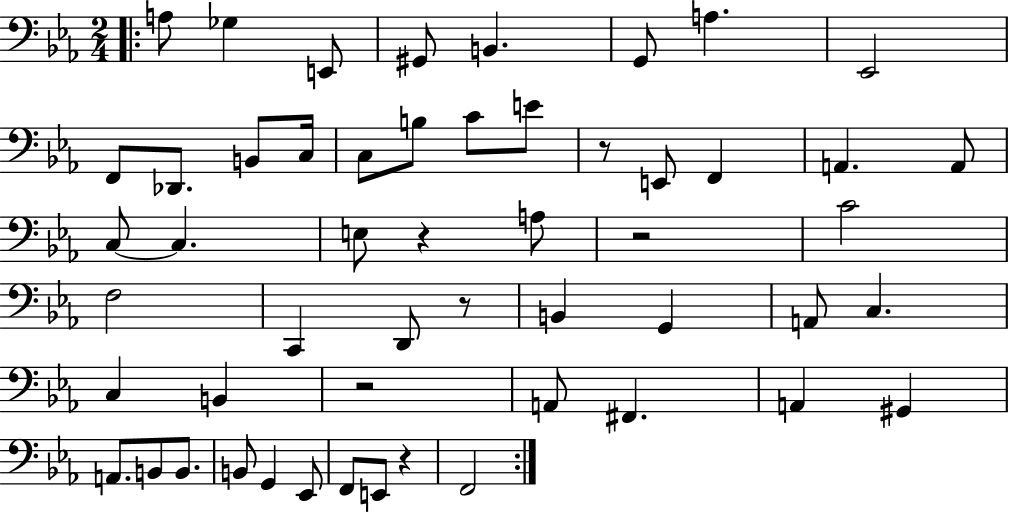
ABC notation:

X:1
T:
M:2/4
L:1/8
K:Eb clef=bass
|: =A, _G,2 =E,, | ^G,, =B,,3 | G,, =A,3 | E,,4 |
F,, _D,,3/2 =B,, C,/2 | C, =B, C =E | z =E,, F,,2 | =A,,3 =A,, |
C,- C,3 | =E, z2 =A, | z4 | C4 |
F,4 | C,,2 D,, z | =B,,2 G,,2 | =A,, C,3 |
C,2 =B,,2 | z4 | =A,, ^F,,3 | =A,,2 ^G,,2 |
=A,,3/2 =B,, =B,,3/2 | =B,, G,,2 E,, | F,, =E,, z2 | F,,4 :|